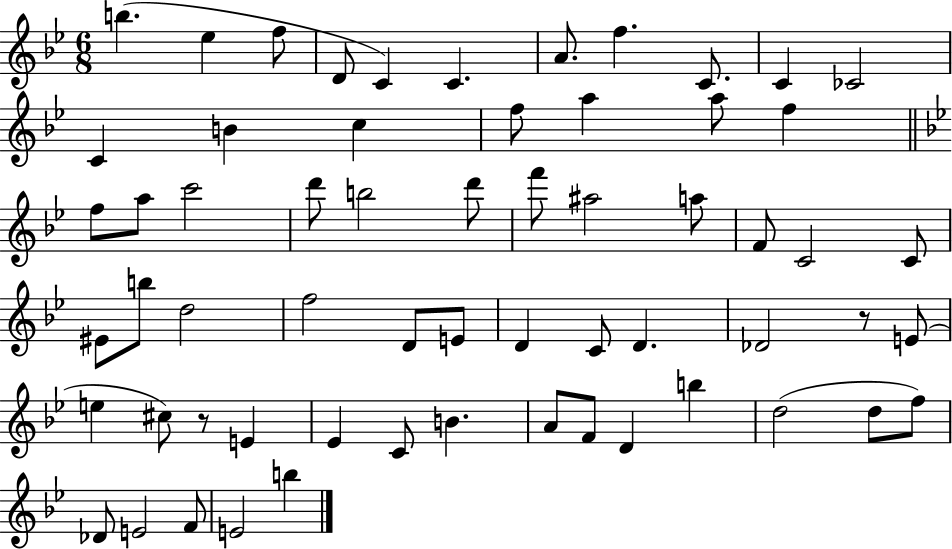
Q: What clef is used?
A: treble